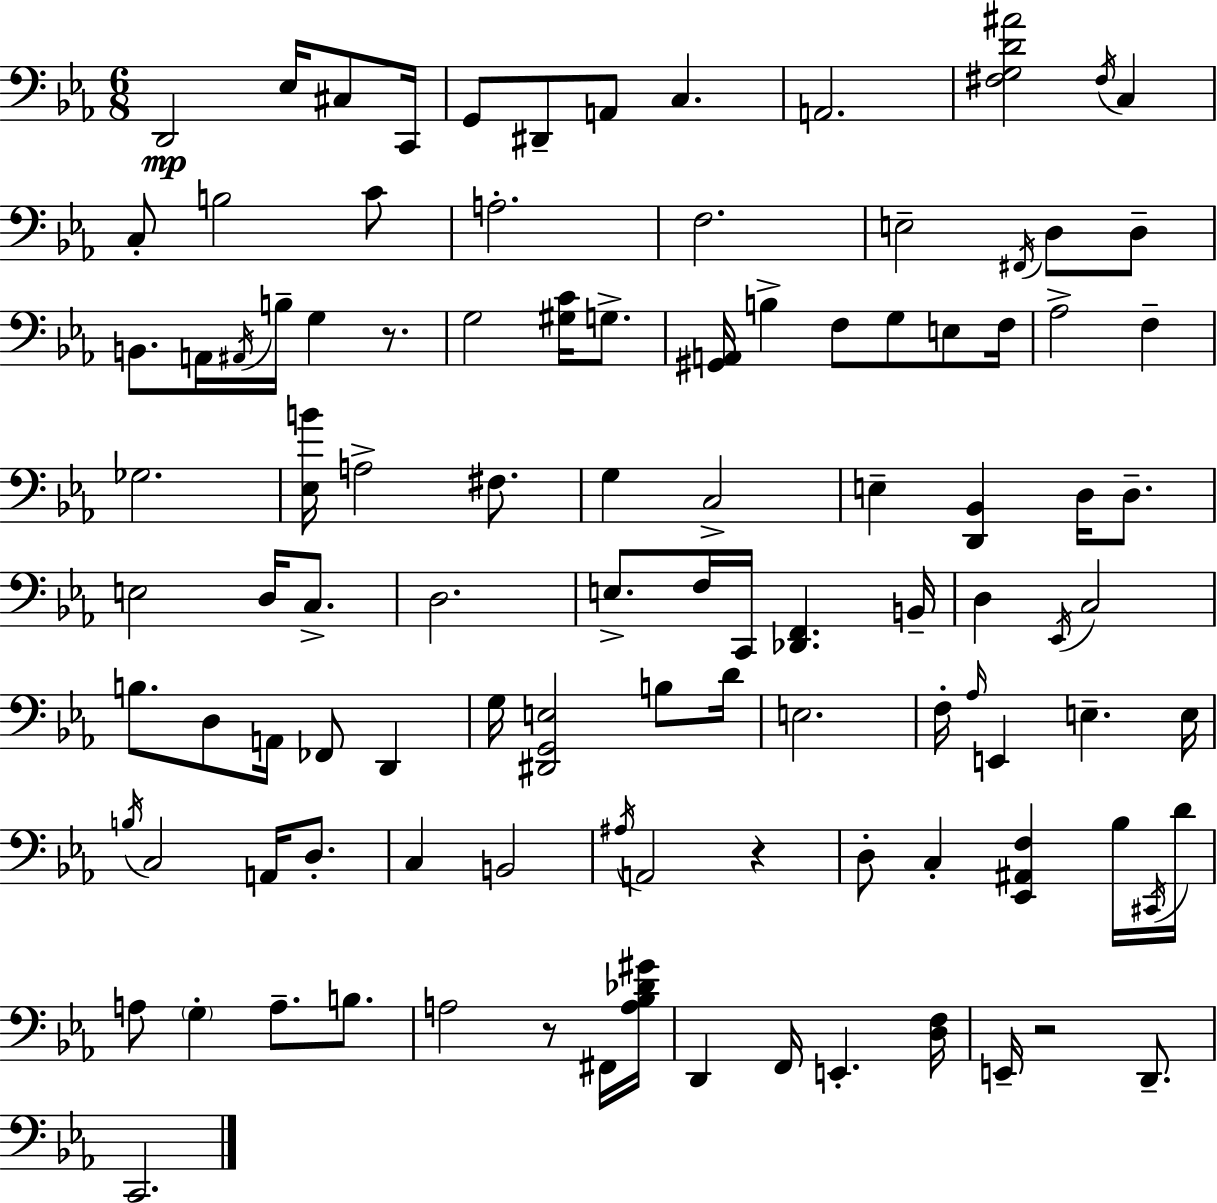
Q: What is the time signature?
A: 6/8